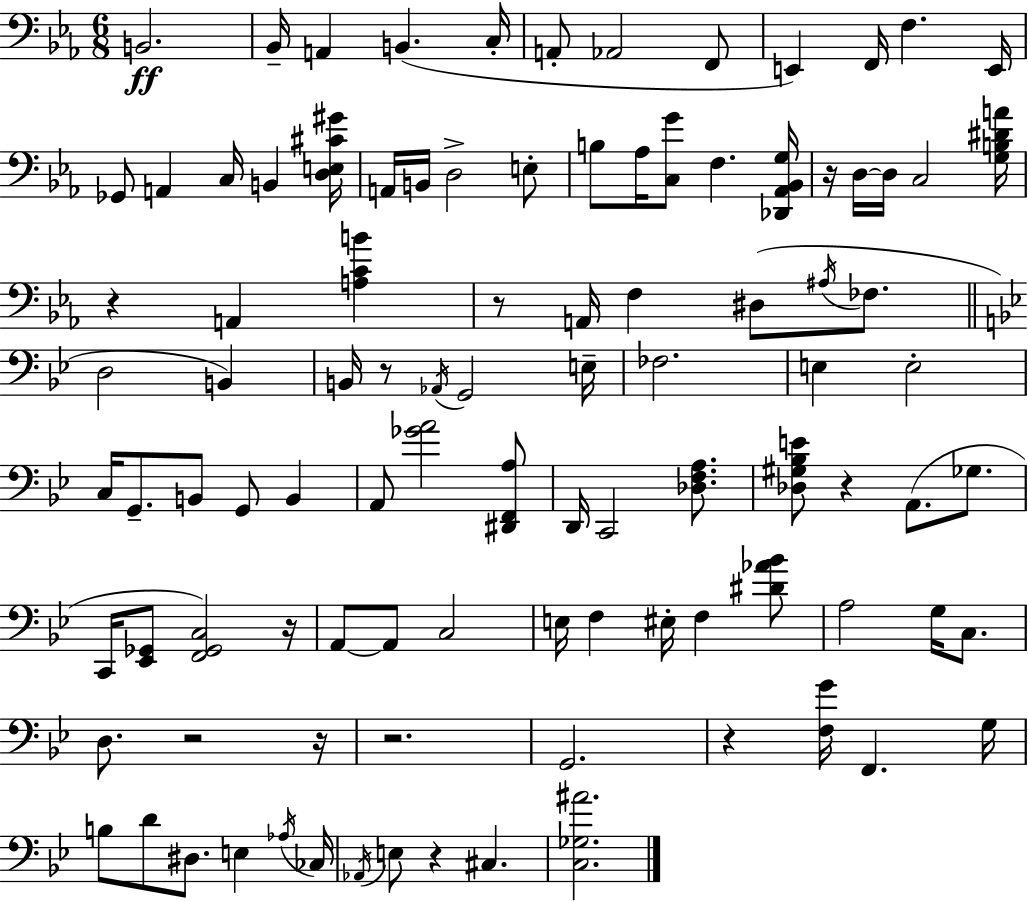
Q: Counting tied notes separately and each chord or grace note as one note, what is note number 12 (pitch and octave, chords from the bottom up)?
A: E2